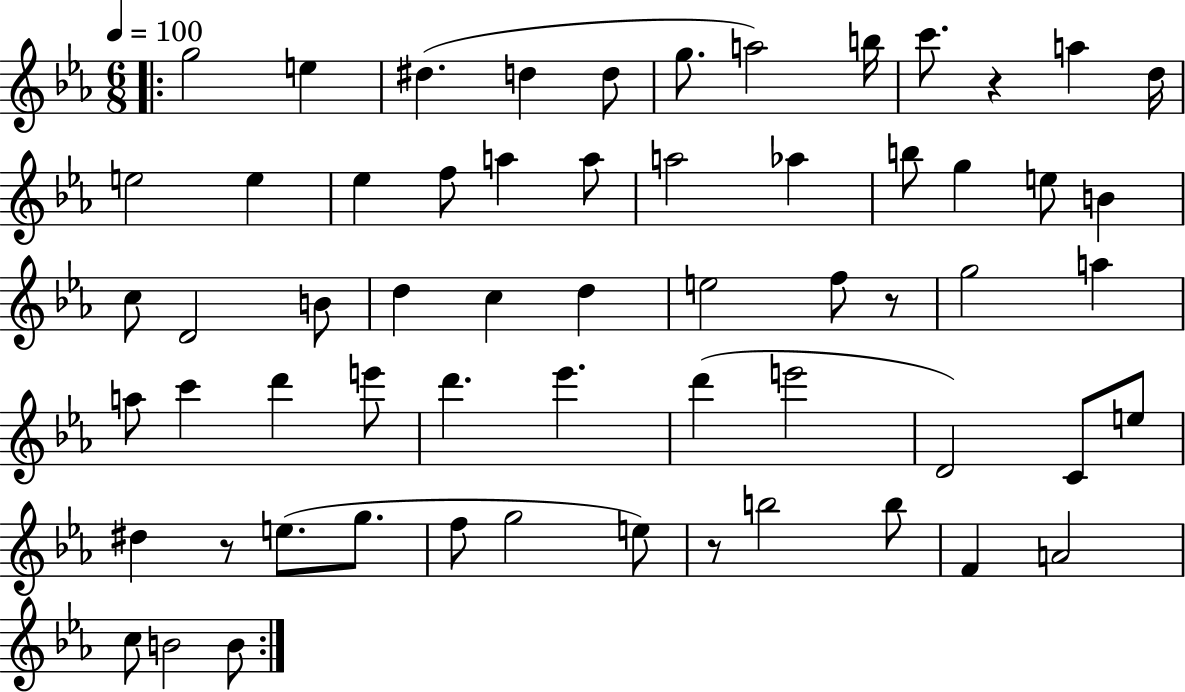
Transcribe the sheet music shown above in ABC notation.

X:1
T:
M:6/8
L:1/8
Q:1/4=100
K:Eb
|: g4 =e2 | (^d3 =d2 =d | g3/2 =a4) =b/2 | c'3/2 z2 =a2 d/2 |
=e4 =e2 | e2 f =a2 =a | =a4 _a2 | =b g2 =e =B2 |
c D4 =B | d2 c2 d2 | =e4 f z | g4 =a2 |
=a c'2 d'2 =e' | d'3 e'3 | (d'2 =e'4 | D4) C =e |
^d2 z (=e3/2 g3/2 | f g4 =e) | z =b4 =b | F2 =A4 |
c =B4 =B :|